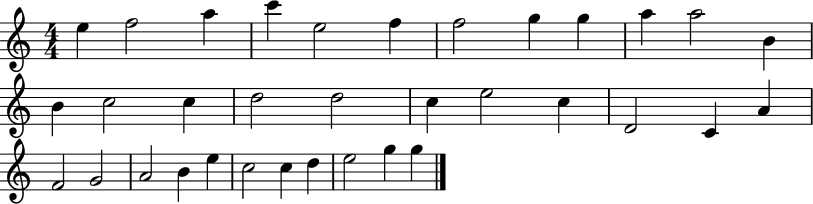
X:1
T:
M:4/4
L:1/8
K:C
e2 f4 a2 | c'2 e4 f2 | f4 g2 g2 | a2 a4 B2 |
B2 c4 c2 | d4 d4 | c2 e4 c2 | D4 C2 A2 |
F4 G4 | A4 B2 e2 | c4 c2 d2 | e4 g2 g2 |]